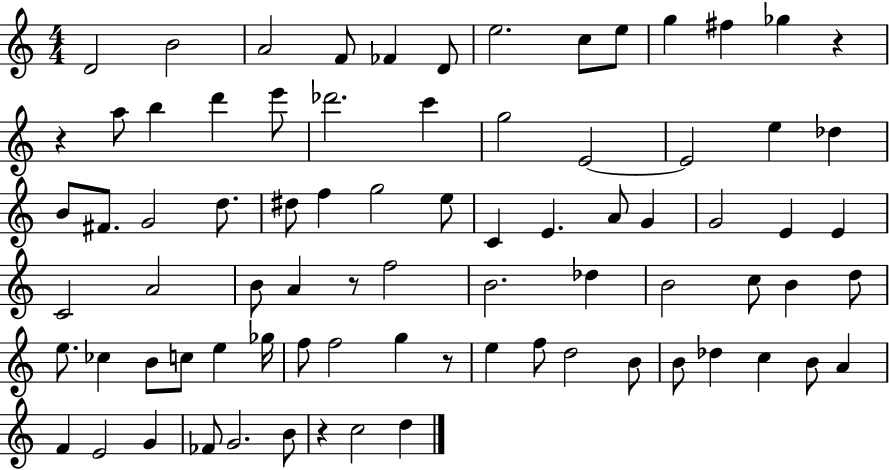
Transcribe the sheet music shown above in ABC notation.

X:1
T:
M:4/4
L:1/8
K:C
D4 B4 | A4 F _F2 D | e6 c e | g2 ^f2 _g2 z2 |
z2 a b2 d'2 e' | _d'6 c'2 | g4 E4- | E4 e2 _d2 |
B ^F3/2 G4 d3/2 | ^d f2 g4 e | C2 E3 A G2 | G4 E2 E2 |
C4 A4 | B A2 z f4 | B6 _d2 | B4 c B2 d |
e3/2 _c2 B =c e2 _g/2 | f f4 g2 z | e2 f d4 B | B _d2 c2 B A2 |
F2 E4 G2 | _F G6 B | z2 c4 d2 |]